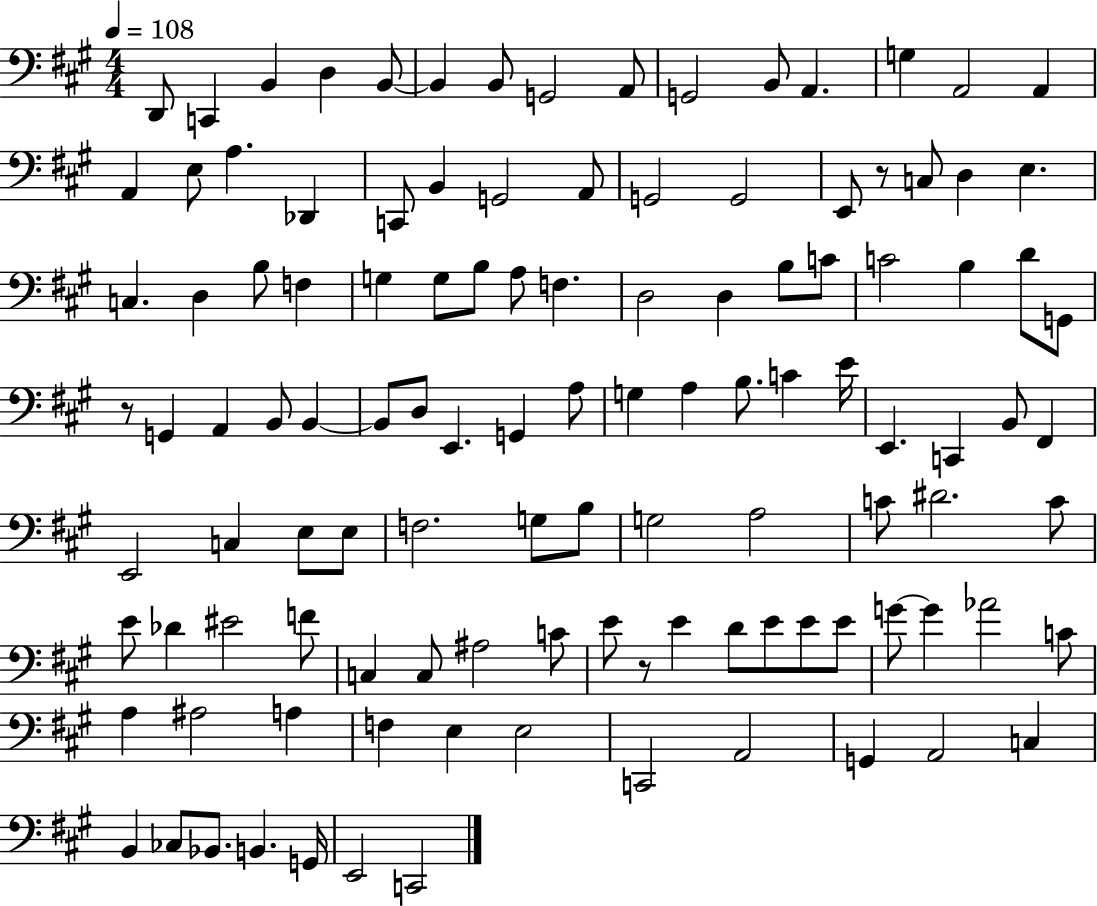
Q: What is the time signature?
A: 4/4